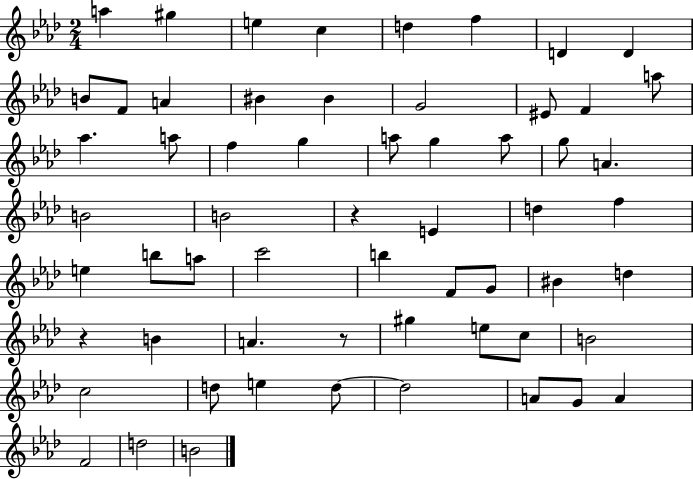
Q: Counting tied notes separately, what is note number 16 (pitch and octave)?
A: F4